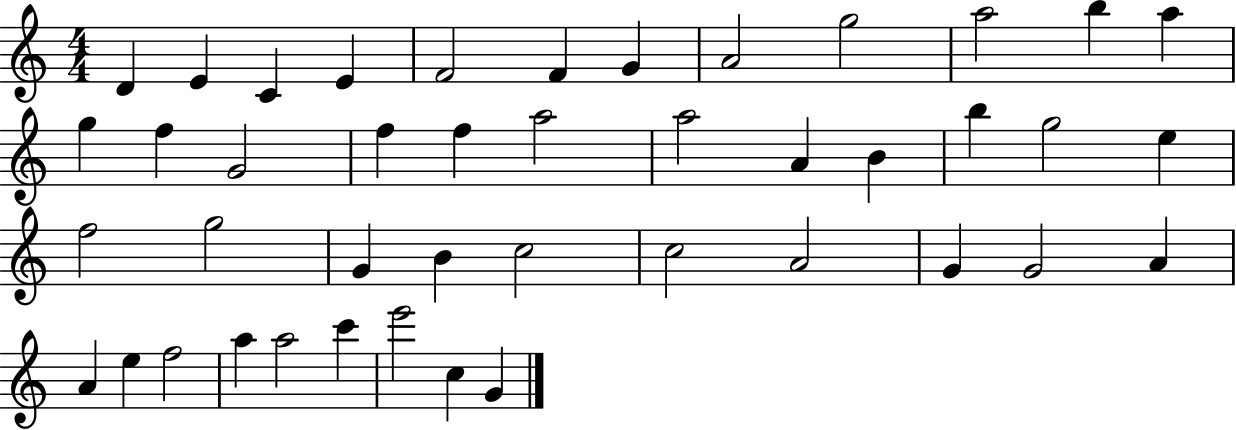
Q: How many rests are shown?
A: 0